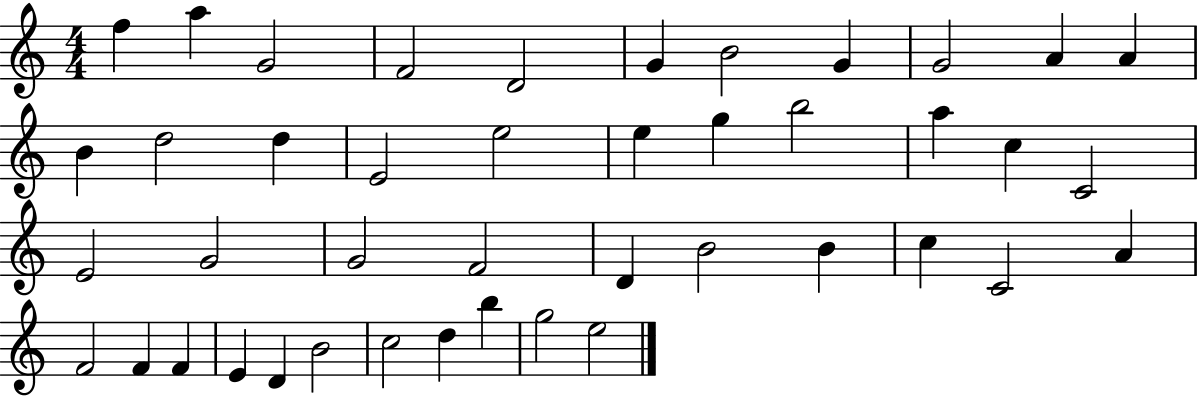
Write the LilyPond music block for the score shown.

{
  \clef treble
  \numericTimeSignature
  \time 4/4
  \key c \major
  f''4 a''4 g'2 | f'2 d'2 | g'4 b'2 g'4 | g'2 a'4 a'4 | \break b'4 d''2 d''4 | e'2 e''2 | e''4 g''4 b''2 | a''4 c''4 c'2 | \break e'2 g'2 | g'2 f'2 | d'4 b'2 b'4 | c''4 c'2 a'4 | \break f'2 f'4 f'4 | e'4 d'4 b'2 | c''2 d''4 b''4 | g''2 e''2 | \break \bar "|."
}